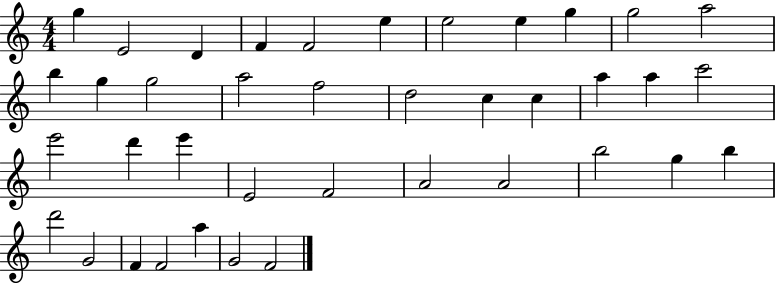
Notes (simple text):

G5/q E4/h D4/q F4/q F4/h E5/q E5/h E5/q G5/q G5/h A5/h B5/q G5/q G5/h A5/h F5/h D5/h C5/q C5/q A5/q A5/q C6/h E6/h D6/q E6/q E4/h F4/h A4/h A4/h B5/h G5/q B5/q D6/h G4/h F4/q F4/h A5/q G4/h F4/h